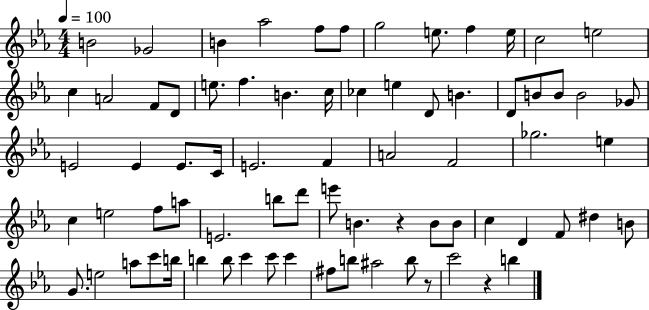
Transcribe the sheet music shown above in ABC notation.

X:1
T:
M:4/4
L:1/8
Q:1/4=100
K:Eb
=B4 _G4 | =B2 a4 f f | g4 =e3/2 f2 =e/2 | c4 =e4 |
c2 =A4 F D | =e3/2 f3 =B3 c/2 | _c2 =e2 D =B3 | D =B =B =B4 _G |
=E4 =E2 =E3/2 C/2 | =E6 F2 | =A4 F4 | _g6 =e2 |
c2 =e4 f =a | =E6 =b d' | =e' =B3 z2 =B =B | c2 D2 F ^d2 =B |
G3/2 =e4 =a c' =b/2 | =b2 =b c'2 c' c'2 | ^f =b ^a4 =b z | c'4 z2 =b2 |]